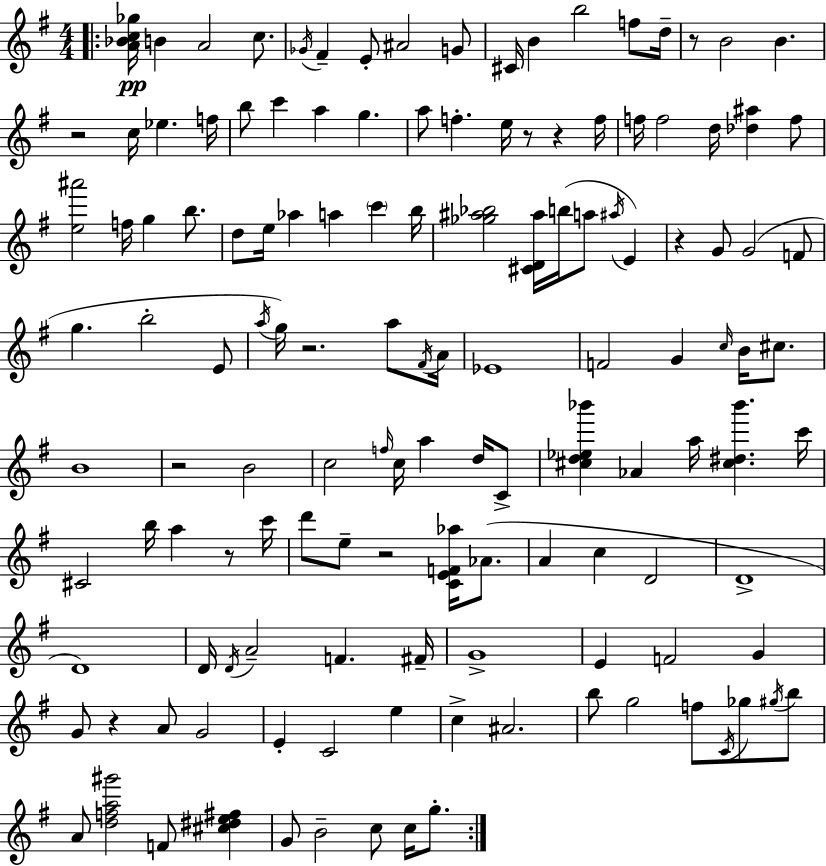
X:1
T:
M:4/4
L:1/8
K:G
|: !pp![A_Bc_g]/2 =B2 A4 c3/2 | {/_G/2} !tenuto!F2 .E ^A4 =G | ^C/2 B2 b4 =f !tenuto!d/2 | z B4 B3 |
z4 c/2 _e3 =f/2 | b c'2 a2 g3 | a .=f3 e/2 z z2 =f/2 | =f/2 =f4 d/2 [_d^a]2 =f |
[e^a']4 =f/2 g2 b3/2 | d e/2 _a2 =a2 c'2 b/2 | [_g^a_b]4 [^CD^a]/2 (=b/2 =a {/^a/2} E2) | z2 G (G4 =F |
g3 .b4 E | {/a/2} g/2) z6 a {/F/2} A/2 | _E8 | =F4 G2 {c/2} B/2 ^c3/2 |
B8 | z4 B4 | c4 {=f/2} c/2 a2 d/2 !accent!C | [^cd_e_b']2 _A2 =a/2 [^c^d_b']3 =c'/2 |
^C4 b/2 a2 z =c'/2 | d' !tenuto!e z4 [CE=F_a]/2 (_A3/2 | A2 c2 D4 | !accent!D8 |
D8) | D/2 {/D/2} !tenuto!A4 =F3 !tenuto!^F/2 | !accent!G8 | E2 =F4 G2 |
G z2 A G4 | .E2 C4 e2 | !accent!c2 ^A6 | b g4 =f {/C/2} _g {/^g/2} b |
A [d=fa^g']4 =F [^c^de^f]2 | G !tenuto!B4 c c/2 .g3/2 :|